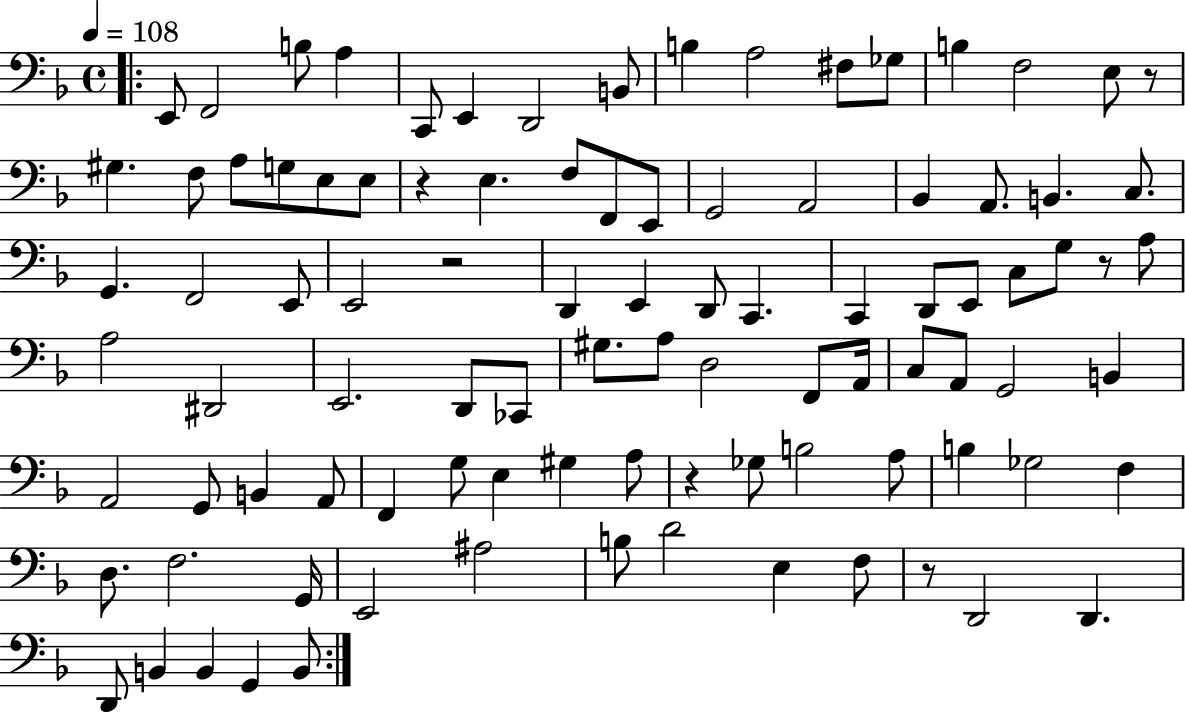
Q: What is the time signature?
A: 4/4